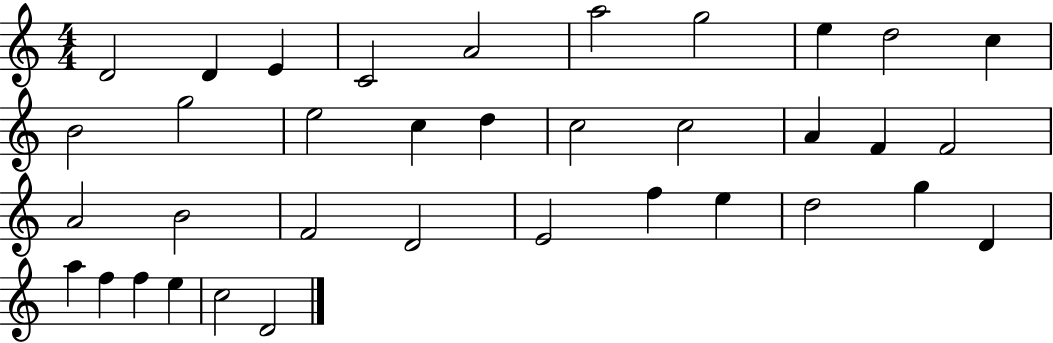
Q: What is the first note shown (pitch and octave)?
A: D4